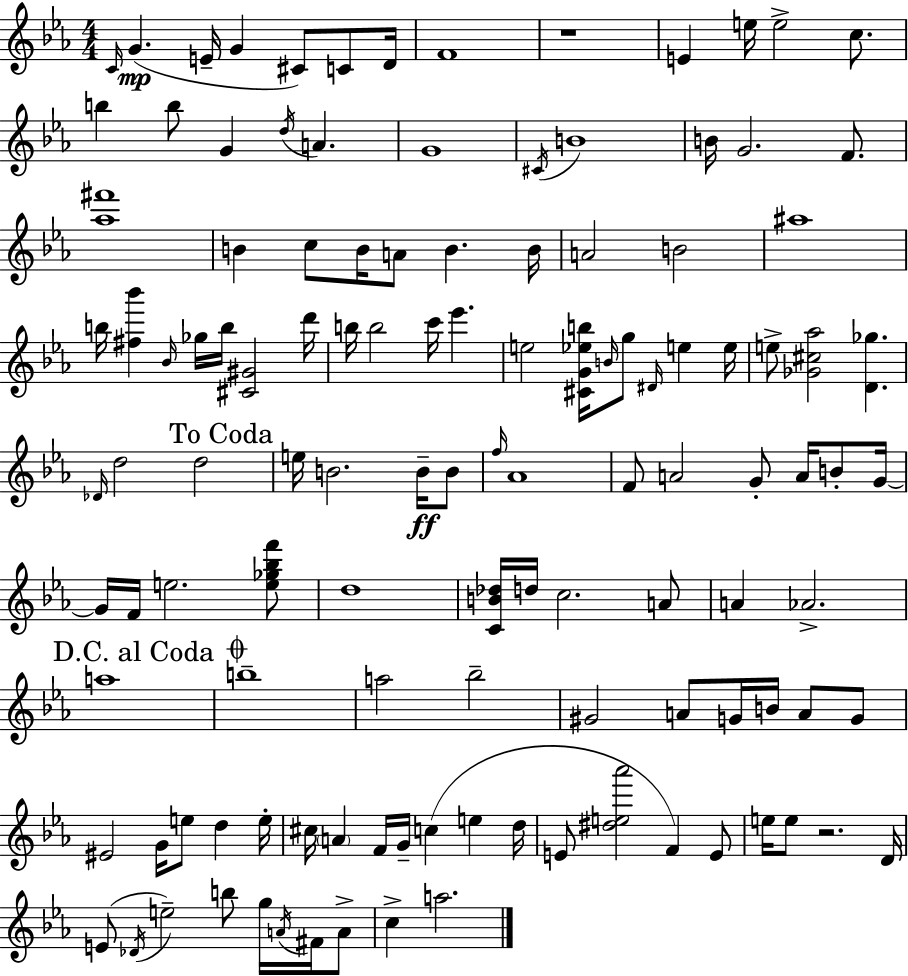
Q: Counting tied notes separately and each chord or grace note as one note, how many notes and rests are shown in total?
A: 121